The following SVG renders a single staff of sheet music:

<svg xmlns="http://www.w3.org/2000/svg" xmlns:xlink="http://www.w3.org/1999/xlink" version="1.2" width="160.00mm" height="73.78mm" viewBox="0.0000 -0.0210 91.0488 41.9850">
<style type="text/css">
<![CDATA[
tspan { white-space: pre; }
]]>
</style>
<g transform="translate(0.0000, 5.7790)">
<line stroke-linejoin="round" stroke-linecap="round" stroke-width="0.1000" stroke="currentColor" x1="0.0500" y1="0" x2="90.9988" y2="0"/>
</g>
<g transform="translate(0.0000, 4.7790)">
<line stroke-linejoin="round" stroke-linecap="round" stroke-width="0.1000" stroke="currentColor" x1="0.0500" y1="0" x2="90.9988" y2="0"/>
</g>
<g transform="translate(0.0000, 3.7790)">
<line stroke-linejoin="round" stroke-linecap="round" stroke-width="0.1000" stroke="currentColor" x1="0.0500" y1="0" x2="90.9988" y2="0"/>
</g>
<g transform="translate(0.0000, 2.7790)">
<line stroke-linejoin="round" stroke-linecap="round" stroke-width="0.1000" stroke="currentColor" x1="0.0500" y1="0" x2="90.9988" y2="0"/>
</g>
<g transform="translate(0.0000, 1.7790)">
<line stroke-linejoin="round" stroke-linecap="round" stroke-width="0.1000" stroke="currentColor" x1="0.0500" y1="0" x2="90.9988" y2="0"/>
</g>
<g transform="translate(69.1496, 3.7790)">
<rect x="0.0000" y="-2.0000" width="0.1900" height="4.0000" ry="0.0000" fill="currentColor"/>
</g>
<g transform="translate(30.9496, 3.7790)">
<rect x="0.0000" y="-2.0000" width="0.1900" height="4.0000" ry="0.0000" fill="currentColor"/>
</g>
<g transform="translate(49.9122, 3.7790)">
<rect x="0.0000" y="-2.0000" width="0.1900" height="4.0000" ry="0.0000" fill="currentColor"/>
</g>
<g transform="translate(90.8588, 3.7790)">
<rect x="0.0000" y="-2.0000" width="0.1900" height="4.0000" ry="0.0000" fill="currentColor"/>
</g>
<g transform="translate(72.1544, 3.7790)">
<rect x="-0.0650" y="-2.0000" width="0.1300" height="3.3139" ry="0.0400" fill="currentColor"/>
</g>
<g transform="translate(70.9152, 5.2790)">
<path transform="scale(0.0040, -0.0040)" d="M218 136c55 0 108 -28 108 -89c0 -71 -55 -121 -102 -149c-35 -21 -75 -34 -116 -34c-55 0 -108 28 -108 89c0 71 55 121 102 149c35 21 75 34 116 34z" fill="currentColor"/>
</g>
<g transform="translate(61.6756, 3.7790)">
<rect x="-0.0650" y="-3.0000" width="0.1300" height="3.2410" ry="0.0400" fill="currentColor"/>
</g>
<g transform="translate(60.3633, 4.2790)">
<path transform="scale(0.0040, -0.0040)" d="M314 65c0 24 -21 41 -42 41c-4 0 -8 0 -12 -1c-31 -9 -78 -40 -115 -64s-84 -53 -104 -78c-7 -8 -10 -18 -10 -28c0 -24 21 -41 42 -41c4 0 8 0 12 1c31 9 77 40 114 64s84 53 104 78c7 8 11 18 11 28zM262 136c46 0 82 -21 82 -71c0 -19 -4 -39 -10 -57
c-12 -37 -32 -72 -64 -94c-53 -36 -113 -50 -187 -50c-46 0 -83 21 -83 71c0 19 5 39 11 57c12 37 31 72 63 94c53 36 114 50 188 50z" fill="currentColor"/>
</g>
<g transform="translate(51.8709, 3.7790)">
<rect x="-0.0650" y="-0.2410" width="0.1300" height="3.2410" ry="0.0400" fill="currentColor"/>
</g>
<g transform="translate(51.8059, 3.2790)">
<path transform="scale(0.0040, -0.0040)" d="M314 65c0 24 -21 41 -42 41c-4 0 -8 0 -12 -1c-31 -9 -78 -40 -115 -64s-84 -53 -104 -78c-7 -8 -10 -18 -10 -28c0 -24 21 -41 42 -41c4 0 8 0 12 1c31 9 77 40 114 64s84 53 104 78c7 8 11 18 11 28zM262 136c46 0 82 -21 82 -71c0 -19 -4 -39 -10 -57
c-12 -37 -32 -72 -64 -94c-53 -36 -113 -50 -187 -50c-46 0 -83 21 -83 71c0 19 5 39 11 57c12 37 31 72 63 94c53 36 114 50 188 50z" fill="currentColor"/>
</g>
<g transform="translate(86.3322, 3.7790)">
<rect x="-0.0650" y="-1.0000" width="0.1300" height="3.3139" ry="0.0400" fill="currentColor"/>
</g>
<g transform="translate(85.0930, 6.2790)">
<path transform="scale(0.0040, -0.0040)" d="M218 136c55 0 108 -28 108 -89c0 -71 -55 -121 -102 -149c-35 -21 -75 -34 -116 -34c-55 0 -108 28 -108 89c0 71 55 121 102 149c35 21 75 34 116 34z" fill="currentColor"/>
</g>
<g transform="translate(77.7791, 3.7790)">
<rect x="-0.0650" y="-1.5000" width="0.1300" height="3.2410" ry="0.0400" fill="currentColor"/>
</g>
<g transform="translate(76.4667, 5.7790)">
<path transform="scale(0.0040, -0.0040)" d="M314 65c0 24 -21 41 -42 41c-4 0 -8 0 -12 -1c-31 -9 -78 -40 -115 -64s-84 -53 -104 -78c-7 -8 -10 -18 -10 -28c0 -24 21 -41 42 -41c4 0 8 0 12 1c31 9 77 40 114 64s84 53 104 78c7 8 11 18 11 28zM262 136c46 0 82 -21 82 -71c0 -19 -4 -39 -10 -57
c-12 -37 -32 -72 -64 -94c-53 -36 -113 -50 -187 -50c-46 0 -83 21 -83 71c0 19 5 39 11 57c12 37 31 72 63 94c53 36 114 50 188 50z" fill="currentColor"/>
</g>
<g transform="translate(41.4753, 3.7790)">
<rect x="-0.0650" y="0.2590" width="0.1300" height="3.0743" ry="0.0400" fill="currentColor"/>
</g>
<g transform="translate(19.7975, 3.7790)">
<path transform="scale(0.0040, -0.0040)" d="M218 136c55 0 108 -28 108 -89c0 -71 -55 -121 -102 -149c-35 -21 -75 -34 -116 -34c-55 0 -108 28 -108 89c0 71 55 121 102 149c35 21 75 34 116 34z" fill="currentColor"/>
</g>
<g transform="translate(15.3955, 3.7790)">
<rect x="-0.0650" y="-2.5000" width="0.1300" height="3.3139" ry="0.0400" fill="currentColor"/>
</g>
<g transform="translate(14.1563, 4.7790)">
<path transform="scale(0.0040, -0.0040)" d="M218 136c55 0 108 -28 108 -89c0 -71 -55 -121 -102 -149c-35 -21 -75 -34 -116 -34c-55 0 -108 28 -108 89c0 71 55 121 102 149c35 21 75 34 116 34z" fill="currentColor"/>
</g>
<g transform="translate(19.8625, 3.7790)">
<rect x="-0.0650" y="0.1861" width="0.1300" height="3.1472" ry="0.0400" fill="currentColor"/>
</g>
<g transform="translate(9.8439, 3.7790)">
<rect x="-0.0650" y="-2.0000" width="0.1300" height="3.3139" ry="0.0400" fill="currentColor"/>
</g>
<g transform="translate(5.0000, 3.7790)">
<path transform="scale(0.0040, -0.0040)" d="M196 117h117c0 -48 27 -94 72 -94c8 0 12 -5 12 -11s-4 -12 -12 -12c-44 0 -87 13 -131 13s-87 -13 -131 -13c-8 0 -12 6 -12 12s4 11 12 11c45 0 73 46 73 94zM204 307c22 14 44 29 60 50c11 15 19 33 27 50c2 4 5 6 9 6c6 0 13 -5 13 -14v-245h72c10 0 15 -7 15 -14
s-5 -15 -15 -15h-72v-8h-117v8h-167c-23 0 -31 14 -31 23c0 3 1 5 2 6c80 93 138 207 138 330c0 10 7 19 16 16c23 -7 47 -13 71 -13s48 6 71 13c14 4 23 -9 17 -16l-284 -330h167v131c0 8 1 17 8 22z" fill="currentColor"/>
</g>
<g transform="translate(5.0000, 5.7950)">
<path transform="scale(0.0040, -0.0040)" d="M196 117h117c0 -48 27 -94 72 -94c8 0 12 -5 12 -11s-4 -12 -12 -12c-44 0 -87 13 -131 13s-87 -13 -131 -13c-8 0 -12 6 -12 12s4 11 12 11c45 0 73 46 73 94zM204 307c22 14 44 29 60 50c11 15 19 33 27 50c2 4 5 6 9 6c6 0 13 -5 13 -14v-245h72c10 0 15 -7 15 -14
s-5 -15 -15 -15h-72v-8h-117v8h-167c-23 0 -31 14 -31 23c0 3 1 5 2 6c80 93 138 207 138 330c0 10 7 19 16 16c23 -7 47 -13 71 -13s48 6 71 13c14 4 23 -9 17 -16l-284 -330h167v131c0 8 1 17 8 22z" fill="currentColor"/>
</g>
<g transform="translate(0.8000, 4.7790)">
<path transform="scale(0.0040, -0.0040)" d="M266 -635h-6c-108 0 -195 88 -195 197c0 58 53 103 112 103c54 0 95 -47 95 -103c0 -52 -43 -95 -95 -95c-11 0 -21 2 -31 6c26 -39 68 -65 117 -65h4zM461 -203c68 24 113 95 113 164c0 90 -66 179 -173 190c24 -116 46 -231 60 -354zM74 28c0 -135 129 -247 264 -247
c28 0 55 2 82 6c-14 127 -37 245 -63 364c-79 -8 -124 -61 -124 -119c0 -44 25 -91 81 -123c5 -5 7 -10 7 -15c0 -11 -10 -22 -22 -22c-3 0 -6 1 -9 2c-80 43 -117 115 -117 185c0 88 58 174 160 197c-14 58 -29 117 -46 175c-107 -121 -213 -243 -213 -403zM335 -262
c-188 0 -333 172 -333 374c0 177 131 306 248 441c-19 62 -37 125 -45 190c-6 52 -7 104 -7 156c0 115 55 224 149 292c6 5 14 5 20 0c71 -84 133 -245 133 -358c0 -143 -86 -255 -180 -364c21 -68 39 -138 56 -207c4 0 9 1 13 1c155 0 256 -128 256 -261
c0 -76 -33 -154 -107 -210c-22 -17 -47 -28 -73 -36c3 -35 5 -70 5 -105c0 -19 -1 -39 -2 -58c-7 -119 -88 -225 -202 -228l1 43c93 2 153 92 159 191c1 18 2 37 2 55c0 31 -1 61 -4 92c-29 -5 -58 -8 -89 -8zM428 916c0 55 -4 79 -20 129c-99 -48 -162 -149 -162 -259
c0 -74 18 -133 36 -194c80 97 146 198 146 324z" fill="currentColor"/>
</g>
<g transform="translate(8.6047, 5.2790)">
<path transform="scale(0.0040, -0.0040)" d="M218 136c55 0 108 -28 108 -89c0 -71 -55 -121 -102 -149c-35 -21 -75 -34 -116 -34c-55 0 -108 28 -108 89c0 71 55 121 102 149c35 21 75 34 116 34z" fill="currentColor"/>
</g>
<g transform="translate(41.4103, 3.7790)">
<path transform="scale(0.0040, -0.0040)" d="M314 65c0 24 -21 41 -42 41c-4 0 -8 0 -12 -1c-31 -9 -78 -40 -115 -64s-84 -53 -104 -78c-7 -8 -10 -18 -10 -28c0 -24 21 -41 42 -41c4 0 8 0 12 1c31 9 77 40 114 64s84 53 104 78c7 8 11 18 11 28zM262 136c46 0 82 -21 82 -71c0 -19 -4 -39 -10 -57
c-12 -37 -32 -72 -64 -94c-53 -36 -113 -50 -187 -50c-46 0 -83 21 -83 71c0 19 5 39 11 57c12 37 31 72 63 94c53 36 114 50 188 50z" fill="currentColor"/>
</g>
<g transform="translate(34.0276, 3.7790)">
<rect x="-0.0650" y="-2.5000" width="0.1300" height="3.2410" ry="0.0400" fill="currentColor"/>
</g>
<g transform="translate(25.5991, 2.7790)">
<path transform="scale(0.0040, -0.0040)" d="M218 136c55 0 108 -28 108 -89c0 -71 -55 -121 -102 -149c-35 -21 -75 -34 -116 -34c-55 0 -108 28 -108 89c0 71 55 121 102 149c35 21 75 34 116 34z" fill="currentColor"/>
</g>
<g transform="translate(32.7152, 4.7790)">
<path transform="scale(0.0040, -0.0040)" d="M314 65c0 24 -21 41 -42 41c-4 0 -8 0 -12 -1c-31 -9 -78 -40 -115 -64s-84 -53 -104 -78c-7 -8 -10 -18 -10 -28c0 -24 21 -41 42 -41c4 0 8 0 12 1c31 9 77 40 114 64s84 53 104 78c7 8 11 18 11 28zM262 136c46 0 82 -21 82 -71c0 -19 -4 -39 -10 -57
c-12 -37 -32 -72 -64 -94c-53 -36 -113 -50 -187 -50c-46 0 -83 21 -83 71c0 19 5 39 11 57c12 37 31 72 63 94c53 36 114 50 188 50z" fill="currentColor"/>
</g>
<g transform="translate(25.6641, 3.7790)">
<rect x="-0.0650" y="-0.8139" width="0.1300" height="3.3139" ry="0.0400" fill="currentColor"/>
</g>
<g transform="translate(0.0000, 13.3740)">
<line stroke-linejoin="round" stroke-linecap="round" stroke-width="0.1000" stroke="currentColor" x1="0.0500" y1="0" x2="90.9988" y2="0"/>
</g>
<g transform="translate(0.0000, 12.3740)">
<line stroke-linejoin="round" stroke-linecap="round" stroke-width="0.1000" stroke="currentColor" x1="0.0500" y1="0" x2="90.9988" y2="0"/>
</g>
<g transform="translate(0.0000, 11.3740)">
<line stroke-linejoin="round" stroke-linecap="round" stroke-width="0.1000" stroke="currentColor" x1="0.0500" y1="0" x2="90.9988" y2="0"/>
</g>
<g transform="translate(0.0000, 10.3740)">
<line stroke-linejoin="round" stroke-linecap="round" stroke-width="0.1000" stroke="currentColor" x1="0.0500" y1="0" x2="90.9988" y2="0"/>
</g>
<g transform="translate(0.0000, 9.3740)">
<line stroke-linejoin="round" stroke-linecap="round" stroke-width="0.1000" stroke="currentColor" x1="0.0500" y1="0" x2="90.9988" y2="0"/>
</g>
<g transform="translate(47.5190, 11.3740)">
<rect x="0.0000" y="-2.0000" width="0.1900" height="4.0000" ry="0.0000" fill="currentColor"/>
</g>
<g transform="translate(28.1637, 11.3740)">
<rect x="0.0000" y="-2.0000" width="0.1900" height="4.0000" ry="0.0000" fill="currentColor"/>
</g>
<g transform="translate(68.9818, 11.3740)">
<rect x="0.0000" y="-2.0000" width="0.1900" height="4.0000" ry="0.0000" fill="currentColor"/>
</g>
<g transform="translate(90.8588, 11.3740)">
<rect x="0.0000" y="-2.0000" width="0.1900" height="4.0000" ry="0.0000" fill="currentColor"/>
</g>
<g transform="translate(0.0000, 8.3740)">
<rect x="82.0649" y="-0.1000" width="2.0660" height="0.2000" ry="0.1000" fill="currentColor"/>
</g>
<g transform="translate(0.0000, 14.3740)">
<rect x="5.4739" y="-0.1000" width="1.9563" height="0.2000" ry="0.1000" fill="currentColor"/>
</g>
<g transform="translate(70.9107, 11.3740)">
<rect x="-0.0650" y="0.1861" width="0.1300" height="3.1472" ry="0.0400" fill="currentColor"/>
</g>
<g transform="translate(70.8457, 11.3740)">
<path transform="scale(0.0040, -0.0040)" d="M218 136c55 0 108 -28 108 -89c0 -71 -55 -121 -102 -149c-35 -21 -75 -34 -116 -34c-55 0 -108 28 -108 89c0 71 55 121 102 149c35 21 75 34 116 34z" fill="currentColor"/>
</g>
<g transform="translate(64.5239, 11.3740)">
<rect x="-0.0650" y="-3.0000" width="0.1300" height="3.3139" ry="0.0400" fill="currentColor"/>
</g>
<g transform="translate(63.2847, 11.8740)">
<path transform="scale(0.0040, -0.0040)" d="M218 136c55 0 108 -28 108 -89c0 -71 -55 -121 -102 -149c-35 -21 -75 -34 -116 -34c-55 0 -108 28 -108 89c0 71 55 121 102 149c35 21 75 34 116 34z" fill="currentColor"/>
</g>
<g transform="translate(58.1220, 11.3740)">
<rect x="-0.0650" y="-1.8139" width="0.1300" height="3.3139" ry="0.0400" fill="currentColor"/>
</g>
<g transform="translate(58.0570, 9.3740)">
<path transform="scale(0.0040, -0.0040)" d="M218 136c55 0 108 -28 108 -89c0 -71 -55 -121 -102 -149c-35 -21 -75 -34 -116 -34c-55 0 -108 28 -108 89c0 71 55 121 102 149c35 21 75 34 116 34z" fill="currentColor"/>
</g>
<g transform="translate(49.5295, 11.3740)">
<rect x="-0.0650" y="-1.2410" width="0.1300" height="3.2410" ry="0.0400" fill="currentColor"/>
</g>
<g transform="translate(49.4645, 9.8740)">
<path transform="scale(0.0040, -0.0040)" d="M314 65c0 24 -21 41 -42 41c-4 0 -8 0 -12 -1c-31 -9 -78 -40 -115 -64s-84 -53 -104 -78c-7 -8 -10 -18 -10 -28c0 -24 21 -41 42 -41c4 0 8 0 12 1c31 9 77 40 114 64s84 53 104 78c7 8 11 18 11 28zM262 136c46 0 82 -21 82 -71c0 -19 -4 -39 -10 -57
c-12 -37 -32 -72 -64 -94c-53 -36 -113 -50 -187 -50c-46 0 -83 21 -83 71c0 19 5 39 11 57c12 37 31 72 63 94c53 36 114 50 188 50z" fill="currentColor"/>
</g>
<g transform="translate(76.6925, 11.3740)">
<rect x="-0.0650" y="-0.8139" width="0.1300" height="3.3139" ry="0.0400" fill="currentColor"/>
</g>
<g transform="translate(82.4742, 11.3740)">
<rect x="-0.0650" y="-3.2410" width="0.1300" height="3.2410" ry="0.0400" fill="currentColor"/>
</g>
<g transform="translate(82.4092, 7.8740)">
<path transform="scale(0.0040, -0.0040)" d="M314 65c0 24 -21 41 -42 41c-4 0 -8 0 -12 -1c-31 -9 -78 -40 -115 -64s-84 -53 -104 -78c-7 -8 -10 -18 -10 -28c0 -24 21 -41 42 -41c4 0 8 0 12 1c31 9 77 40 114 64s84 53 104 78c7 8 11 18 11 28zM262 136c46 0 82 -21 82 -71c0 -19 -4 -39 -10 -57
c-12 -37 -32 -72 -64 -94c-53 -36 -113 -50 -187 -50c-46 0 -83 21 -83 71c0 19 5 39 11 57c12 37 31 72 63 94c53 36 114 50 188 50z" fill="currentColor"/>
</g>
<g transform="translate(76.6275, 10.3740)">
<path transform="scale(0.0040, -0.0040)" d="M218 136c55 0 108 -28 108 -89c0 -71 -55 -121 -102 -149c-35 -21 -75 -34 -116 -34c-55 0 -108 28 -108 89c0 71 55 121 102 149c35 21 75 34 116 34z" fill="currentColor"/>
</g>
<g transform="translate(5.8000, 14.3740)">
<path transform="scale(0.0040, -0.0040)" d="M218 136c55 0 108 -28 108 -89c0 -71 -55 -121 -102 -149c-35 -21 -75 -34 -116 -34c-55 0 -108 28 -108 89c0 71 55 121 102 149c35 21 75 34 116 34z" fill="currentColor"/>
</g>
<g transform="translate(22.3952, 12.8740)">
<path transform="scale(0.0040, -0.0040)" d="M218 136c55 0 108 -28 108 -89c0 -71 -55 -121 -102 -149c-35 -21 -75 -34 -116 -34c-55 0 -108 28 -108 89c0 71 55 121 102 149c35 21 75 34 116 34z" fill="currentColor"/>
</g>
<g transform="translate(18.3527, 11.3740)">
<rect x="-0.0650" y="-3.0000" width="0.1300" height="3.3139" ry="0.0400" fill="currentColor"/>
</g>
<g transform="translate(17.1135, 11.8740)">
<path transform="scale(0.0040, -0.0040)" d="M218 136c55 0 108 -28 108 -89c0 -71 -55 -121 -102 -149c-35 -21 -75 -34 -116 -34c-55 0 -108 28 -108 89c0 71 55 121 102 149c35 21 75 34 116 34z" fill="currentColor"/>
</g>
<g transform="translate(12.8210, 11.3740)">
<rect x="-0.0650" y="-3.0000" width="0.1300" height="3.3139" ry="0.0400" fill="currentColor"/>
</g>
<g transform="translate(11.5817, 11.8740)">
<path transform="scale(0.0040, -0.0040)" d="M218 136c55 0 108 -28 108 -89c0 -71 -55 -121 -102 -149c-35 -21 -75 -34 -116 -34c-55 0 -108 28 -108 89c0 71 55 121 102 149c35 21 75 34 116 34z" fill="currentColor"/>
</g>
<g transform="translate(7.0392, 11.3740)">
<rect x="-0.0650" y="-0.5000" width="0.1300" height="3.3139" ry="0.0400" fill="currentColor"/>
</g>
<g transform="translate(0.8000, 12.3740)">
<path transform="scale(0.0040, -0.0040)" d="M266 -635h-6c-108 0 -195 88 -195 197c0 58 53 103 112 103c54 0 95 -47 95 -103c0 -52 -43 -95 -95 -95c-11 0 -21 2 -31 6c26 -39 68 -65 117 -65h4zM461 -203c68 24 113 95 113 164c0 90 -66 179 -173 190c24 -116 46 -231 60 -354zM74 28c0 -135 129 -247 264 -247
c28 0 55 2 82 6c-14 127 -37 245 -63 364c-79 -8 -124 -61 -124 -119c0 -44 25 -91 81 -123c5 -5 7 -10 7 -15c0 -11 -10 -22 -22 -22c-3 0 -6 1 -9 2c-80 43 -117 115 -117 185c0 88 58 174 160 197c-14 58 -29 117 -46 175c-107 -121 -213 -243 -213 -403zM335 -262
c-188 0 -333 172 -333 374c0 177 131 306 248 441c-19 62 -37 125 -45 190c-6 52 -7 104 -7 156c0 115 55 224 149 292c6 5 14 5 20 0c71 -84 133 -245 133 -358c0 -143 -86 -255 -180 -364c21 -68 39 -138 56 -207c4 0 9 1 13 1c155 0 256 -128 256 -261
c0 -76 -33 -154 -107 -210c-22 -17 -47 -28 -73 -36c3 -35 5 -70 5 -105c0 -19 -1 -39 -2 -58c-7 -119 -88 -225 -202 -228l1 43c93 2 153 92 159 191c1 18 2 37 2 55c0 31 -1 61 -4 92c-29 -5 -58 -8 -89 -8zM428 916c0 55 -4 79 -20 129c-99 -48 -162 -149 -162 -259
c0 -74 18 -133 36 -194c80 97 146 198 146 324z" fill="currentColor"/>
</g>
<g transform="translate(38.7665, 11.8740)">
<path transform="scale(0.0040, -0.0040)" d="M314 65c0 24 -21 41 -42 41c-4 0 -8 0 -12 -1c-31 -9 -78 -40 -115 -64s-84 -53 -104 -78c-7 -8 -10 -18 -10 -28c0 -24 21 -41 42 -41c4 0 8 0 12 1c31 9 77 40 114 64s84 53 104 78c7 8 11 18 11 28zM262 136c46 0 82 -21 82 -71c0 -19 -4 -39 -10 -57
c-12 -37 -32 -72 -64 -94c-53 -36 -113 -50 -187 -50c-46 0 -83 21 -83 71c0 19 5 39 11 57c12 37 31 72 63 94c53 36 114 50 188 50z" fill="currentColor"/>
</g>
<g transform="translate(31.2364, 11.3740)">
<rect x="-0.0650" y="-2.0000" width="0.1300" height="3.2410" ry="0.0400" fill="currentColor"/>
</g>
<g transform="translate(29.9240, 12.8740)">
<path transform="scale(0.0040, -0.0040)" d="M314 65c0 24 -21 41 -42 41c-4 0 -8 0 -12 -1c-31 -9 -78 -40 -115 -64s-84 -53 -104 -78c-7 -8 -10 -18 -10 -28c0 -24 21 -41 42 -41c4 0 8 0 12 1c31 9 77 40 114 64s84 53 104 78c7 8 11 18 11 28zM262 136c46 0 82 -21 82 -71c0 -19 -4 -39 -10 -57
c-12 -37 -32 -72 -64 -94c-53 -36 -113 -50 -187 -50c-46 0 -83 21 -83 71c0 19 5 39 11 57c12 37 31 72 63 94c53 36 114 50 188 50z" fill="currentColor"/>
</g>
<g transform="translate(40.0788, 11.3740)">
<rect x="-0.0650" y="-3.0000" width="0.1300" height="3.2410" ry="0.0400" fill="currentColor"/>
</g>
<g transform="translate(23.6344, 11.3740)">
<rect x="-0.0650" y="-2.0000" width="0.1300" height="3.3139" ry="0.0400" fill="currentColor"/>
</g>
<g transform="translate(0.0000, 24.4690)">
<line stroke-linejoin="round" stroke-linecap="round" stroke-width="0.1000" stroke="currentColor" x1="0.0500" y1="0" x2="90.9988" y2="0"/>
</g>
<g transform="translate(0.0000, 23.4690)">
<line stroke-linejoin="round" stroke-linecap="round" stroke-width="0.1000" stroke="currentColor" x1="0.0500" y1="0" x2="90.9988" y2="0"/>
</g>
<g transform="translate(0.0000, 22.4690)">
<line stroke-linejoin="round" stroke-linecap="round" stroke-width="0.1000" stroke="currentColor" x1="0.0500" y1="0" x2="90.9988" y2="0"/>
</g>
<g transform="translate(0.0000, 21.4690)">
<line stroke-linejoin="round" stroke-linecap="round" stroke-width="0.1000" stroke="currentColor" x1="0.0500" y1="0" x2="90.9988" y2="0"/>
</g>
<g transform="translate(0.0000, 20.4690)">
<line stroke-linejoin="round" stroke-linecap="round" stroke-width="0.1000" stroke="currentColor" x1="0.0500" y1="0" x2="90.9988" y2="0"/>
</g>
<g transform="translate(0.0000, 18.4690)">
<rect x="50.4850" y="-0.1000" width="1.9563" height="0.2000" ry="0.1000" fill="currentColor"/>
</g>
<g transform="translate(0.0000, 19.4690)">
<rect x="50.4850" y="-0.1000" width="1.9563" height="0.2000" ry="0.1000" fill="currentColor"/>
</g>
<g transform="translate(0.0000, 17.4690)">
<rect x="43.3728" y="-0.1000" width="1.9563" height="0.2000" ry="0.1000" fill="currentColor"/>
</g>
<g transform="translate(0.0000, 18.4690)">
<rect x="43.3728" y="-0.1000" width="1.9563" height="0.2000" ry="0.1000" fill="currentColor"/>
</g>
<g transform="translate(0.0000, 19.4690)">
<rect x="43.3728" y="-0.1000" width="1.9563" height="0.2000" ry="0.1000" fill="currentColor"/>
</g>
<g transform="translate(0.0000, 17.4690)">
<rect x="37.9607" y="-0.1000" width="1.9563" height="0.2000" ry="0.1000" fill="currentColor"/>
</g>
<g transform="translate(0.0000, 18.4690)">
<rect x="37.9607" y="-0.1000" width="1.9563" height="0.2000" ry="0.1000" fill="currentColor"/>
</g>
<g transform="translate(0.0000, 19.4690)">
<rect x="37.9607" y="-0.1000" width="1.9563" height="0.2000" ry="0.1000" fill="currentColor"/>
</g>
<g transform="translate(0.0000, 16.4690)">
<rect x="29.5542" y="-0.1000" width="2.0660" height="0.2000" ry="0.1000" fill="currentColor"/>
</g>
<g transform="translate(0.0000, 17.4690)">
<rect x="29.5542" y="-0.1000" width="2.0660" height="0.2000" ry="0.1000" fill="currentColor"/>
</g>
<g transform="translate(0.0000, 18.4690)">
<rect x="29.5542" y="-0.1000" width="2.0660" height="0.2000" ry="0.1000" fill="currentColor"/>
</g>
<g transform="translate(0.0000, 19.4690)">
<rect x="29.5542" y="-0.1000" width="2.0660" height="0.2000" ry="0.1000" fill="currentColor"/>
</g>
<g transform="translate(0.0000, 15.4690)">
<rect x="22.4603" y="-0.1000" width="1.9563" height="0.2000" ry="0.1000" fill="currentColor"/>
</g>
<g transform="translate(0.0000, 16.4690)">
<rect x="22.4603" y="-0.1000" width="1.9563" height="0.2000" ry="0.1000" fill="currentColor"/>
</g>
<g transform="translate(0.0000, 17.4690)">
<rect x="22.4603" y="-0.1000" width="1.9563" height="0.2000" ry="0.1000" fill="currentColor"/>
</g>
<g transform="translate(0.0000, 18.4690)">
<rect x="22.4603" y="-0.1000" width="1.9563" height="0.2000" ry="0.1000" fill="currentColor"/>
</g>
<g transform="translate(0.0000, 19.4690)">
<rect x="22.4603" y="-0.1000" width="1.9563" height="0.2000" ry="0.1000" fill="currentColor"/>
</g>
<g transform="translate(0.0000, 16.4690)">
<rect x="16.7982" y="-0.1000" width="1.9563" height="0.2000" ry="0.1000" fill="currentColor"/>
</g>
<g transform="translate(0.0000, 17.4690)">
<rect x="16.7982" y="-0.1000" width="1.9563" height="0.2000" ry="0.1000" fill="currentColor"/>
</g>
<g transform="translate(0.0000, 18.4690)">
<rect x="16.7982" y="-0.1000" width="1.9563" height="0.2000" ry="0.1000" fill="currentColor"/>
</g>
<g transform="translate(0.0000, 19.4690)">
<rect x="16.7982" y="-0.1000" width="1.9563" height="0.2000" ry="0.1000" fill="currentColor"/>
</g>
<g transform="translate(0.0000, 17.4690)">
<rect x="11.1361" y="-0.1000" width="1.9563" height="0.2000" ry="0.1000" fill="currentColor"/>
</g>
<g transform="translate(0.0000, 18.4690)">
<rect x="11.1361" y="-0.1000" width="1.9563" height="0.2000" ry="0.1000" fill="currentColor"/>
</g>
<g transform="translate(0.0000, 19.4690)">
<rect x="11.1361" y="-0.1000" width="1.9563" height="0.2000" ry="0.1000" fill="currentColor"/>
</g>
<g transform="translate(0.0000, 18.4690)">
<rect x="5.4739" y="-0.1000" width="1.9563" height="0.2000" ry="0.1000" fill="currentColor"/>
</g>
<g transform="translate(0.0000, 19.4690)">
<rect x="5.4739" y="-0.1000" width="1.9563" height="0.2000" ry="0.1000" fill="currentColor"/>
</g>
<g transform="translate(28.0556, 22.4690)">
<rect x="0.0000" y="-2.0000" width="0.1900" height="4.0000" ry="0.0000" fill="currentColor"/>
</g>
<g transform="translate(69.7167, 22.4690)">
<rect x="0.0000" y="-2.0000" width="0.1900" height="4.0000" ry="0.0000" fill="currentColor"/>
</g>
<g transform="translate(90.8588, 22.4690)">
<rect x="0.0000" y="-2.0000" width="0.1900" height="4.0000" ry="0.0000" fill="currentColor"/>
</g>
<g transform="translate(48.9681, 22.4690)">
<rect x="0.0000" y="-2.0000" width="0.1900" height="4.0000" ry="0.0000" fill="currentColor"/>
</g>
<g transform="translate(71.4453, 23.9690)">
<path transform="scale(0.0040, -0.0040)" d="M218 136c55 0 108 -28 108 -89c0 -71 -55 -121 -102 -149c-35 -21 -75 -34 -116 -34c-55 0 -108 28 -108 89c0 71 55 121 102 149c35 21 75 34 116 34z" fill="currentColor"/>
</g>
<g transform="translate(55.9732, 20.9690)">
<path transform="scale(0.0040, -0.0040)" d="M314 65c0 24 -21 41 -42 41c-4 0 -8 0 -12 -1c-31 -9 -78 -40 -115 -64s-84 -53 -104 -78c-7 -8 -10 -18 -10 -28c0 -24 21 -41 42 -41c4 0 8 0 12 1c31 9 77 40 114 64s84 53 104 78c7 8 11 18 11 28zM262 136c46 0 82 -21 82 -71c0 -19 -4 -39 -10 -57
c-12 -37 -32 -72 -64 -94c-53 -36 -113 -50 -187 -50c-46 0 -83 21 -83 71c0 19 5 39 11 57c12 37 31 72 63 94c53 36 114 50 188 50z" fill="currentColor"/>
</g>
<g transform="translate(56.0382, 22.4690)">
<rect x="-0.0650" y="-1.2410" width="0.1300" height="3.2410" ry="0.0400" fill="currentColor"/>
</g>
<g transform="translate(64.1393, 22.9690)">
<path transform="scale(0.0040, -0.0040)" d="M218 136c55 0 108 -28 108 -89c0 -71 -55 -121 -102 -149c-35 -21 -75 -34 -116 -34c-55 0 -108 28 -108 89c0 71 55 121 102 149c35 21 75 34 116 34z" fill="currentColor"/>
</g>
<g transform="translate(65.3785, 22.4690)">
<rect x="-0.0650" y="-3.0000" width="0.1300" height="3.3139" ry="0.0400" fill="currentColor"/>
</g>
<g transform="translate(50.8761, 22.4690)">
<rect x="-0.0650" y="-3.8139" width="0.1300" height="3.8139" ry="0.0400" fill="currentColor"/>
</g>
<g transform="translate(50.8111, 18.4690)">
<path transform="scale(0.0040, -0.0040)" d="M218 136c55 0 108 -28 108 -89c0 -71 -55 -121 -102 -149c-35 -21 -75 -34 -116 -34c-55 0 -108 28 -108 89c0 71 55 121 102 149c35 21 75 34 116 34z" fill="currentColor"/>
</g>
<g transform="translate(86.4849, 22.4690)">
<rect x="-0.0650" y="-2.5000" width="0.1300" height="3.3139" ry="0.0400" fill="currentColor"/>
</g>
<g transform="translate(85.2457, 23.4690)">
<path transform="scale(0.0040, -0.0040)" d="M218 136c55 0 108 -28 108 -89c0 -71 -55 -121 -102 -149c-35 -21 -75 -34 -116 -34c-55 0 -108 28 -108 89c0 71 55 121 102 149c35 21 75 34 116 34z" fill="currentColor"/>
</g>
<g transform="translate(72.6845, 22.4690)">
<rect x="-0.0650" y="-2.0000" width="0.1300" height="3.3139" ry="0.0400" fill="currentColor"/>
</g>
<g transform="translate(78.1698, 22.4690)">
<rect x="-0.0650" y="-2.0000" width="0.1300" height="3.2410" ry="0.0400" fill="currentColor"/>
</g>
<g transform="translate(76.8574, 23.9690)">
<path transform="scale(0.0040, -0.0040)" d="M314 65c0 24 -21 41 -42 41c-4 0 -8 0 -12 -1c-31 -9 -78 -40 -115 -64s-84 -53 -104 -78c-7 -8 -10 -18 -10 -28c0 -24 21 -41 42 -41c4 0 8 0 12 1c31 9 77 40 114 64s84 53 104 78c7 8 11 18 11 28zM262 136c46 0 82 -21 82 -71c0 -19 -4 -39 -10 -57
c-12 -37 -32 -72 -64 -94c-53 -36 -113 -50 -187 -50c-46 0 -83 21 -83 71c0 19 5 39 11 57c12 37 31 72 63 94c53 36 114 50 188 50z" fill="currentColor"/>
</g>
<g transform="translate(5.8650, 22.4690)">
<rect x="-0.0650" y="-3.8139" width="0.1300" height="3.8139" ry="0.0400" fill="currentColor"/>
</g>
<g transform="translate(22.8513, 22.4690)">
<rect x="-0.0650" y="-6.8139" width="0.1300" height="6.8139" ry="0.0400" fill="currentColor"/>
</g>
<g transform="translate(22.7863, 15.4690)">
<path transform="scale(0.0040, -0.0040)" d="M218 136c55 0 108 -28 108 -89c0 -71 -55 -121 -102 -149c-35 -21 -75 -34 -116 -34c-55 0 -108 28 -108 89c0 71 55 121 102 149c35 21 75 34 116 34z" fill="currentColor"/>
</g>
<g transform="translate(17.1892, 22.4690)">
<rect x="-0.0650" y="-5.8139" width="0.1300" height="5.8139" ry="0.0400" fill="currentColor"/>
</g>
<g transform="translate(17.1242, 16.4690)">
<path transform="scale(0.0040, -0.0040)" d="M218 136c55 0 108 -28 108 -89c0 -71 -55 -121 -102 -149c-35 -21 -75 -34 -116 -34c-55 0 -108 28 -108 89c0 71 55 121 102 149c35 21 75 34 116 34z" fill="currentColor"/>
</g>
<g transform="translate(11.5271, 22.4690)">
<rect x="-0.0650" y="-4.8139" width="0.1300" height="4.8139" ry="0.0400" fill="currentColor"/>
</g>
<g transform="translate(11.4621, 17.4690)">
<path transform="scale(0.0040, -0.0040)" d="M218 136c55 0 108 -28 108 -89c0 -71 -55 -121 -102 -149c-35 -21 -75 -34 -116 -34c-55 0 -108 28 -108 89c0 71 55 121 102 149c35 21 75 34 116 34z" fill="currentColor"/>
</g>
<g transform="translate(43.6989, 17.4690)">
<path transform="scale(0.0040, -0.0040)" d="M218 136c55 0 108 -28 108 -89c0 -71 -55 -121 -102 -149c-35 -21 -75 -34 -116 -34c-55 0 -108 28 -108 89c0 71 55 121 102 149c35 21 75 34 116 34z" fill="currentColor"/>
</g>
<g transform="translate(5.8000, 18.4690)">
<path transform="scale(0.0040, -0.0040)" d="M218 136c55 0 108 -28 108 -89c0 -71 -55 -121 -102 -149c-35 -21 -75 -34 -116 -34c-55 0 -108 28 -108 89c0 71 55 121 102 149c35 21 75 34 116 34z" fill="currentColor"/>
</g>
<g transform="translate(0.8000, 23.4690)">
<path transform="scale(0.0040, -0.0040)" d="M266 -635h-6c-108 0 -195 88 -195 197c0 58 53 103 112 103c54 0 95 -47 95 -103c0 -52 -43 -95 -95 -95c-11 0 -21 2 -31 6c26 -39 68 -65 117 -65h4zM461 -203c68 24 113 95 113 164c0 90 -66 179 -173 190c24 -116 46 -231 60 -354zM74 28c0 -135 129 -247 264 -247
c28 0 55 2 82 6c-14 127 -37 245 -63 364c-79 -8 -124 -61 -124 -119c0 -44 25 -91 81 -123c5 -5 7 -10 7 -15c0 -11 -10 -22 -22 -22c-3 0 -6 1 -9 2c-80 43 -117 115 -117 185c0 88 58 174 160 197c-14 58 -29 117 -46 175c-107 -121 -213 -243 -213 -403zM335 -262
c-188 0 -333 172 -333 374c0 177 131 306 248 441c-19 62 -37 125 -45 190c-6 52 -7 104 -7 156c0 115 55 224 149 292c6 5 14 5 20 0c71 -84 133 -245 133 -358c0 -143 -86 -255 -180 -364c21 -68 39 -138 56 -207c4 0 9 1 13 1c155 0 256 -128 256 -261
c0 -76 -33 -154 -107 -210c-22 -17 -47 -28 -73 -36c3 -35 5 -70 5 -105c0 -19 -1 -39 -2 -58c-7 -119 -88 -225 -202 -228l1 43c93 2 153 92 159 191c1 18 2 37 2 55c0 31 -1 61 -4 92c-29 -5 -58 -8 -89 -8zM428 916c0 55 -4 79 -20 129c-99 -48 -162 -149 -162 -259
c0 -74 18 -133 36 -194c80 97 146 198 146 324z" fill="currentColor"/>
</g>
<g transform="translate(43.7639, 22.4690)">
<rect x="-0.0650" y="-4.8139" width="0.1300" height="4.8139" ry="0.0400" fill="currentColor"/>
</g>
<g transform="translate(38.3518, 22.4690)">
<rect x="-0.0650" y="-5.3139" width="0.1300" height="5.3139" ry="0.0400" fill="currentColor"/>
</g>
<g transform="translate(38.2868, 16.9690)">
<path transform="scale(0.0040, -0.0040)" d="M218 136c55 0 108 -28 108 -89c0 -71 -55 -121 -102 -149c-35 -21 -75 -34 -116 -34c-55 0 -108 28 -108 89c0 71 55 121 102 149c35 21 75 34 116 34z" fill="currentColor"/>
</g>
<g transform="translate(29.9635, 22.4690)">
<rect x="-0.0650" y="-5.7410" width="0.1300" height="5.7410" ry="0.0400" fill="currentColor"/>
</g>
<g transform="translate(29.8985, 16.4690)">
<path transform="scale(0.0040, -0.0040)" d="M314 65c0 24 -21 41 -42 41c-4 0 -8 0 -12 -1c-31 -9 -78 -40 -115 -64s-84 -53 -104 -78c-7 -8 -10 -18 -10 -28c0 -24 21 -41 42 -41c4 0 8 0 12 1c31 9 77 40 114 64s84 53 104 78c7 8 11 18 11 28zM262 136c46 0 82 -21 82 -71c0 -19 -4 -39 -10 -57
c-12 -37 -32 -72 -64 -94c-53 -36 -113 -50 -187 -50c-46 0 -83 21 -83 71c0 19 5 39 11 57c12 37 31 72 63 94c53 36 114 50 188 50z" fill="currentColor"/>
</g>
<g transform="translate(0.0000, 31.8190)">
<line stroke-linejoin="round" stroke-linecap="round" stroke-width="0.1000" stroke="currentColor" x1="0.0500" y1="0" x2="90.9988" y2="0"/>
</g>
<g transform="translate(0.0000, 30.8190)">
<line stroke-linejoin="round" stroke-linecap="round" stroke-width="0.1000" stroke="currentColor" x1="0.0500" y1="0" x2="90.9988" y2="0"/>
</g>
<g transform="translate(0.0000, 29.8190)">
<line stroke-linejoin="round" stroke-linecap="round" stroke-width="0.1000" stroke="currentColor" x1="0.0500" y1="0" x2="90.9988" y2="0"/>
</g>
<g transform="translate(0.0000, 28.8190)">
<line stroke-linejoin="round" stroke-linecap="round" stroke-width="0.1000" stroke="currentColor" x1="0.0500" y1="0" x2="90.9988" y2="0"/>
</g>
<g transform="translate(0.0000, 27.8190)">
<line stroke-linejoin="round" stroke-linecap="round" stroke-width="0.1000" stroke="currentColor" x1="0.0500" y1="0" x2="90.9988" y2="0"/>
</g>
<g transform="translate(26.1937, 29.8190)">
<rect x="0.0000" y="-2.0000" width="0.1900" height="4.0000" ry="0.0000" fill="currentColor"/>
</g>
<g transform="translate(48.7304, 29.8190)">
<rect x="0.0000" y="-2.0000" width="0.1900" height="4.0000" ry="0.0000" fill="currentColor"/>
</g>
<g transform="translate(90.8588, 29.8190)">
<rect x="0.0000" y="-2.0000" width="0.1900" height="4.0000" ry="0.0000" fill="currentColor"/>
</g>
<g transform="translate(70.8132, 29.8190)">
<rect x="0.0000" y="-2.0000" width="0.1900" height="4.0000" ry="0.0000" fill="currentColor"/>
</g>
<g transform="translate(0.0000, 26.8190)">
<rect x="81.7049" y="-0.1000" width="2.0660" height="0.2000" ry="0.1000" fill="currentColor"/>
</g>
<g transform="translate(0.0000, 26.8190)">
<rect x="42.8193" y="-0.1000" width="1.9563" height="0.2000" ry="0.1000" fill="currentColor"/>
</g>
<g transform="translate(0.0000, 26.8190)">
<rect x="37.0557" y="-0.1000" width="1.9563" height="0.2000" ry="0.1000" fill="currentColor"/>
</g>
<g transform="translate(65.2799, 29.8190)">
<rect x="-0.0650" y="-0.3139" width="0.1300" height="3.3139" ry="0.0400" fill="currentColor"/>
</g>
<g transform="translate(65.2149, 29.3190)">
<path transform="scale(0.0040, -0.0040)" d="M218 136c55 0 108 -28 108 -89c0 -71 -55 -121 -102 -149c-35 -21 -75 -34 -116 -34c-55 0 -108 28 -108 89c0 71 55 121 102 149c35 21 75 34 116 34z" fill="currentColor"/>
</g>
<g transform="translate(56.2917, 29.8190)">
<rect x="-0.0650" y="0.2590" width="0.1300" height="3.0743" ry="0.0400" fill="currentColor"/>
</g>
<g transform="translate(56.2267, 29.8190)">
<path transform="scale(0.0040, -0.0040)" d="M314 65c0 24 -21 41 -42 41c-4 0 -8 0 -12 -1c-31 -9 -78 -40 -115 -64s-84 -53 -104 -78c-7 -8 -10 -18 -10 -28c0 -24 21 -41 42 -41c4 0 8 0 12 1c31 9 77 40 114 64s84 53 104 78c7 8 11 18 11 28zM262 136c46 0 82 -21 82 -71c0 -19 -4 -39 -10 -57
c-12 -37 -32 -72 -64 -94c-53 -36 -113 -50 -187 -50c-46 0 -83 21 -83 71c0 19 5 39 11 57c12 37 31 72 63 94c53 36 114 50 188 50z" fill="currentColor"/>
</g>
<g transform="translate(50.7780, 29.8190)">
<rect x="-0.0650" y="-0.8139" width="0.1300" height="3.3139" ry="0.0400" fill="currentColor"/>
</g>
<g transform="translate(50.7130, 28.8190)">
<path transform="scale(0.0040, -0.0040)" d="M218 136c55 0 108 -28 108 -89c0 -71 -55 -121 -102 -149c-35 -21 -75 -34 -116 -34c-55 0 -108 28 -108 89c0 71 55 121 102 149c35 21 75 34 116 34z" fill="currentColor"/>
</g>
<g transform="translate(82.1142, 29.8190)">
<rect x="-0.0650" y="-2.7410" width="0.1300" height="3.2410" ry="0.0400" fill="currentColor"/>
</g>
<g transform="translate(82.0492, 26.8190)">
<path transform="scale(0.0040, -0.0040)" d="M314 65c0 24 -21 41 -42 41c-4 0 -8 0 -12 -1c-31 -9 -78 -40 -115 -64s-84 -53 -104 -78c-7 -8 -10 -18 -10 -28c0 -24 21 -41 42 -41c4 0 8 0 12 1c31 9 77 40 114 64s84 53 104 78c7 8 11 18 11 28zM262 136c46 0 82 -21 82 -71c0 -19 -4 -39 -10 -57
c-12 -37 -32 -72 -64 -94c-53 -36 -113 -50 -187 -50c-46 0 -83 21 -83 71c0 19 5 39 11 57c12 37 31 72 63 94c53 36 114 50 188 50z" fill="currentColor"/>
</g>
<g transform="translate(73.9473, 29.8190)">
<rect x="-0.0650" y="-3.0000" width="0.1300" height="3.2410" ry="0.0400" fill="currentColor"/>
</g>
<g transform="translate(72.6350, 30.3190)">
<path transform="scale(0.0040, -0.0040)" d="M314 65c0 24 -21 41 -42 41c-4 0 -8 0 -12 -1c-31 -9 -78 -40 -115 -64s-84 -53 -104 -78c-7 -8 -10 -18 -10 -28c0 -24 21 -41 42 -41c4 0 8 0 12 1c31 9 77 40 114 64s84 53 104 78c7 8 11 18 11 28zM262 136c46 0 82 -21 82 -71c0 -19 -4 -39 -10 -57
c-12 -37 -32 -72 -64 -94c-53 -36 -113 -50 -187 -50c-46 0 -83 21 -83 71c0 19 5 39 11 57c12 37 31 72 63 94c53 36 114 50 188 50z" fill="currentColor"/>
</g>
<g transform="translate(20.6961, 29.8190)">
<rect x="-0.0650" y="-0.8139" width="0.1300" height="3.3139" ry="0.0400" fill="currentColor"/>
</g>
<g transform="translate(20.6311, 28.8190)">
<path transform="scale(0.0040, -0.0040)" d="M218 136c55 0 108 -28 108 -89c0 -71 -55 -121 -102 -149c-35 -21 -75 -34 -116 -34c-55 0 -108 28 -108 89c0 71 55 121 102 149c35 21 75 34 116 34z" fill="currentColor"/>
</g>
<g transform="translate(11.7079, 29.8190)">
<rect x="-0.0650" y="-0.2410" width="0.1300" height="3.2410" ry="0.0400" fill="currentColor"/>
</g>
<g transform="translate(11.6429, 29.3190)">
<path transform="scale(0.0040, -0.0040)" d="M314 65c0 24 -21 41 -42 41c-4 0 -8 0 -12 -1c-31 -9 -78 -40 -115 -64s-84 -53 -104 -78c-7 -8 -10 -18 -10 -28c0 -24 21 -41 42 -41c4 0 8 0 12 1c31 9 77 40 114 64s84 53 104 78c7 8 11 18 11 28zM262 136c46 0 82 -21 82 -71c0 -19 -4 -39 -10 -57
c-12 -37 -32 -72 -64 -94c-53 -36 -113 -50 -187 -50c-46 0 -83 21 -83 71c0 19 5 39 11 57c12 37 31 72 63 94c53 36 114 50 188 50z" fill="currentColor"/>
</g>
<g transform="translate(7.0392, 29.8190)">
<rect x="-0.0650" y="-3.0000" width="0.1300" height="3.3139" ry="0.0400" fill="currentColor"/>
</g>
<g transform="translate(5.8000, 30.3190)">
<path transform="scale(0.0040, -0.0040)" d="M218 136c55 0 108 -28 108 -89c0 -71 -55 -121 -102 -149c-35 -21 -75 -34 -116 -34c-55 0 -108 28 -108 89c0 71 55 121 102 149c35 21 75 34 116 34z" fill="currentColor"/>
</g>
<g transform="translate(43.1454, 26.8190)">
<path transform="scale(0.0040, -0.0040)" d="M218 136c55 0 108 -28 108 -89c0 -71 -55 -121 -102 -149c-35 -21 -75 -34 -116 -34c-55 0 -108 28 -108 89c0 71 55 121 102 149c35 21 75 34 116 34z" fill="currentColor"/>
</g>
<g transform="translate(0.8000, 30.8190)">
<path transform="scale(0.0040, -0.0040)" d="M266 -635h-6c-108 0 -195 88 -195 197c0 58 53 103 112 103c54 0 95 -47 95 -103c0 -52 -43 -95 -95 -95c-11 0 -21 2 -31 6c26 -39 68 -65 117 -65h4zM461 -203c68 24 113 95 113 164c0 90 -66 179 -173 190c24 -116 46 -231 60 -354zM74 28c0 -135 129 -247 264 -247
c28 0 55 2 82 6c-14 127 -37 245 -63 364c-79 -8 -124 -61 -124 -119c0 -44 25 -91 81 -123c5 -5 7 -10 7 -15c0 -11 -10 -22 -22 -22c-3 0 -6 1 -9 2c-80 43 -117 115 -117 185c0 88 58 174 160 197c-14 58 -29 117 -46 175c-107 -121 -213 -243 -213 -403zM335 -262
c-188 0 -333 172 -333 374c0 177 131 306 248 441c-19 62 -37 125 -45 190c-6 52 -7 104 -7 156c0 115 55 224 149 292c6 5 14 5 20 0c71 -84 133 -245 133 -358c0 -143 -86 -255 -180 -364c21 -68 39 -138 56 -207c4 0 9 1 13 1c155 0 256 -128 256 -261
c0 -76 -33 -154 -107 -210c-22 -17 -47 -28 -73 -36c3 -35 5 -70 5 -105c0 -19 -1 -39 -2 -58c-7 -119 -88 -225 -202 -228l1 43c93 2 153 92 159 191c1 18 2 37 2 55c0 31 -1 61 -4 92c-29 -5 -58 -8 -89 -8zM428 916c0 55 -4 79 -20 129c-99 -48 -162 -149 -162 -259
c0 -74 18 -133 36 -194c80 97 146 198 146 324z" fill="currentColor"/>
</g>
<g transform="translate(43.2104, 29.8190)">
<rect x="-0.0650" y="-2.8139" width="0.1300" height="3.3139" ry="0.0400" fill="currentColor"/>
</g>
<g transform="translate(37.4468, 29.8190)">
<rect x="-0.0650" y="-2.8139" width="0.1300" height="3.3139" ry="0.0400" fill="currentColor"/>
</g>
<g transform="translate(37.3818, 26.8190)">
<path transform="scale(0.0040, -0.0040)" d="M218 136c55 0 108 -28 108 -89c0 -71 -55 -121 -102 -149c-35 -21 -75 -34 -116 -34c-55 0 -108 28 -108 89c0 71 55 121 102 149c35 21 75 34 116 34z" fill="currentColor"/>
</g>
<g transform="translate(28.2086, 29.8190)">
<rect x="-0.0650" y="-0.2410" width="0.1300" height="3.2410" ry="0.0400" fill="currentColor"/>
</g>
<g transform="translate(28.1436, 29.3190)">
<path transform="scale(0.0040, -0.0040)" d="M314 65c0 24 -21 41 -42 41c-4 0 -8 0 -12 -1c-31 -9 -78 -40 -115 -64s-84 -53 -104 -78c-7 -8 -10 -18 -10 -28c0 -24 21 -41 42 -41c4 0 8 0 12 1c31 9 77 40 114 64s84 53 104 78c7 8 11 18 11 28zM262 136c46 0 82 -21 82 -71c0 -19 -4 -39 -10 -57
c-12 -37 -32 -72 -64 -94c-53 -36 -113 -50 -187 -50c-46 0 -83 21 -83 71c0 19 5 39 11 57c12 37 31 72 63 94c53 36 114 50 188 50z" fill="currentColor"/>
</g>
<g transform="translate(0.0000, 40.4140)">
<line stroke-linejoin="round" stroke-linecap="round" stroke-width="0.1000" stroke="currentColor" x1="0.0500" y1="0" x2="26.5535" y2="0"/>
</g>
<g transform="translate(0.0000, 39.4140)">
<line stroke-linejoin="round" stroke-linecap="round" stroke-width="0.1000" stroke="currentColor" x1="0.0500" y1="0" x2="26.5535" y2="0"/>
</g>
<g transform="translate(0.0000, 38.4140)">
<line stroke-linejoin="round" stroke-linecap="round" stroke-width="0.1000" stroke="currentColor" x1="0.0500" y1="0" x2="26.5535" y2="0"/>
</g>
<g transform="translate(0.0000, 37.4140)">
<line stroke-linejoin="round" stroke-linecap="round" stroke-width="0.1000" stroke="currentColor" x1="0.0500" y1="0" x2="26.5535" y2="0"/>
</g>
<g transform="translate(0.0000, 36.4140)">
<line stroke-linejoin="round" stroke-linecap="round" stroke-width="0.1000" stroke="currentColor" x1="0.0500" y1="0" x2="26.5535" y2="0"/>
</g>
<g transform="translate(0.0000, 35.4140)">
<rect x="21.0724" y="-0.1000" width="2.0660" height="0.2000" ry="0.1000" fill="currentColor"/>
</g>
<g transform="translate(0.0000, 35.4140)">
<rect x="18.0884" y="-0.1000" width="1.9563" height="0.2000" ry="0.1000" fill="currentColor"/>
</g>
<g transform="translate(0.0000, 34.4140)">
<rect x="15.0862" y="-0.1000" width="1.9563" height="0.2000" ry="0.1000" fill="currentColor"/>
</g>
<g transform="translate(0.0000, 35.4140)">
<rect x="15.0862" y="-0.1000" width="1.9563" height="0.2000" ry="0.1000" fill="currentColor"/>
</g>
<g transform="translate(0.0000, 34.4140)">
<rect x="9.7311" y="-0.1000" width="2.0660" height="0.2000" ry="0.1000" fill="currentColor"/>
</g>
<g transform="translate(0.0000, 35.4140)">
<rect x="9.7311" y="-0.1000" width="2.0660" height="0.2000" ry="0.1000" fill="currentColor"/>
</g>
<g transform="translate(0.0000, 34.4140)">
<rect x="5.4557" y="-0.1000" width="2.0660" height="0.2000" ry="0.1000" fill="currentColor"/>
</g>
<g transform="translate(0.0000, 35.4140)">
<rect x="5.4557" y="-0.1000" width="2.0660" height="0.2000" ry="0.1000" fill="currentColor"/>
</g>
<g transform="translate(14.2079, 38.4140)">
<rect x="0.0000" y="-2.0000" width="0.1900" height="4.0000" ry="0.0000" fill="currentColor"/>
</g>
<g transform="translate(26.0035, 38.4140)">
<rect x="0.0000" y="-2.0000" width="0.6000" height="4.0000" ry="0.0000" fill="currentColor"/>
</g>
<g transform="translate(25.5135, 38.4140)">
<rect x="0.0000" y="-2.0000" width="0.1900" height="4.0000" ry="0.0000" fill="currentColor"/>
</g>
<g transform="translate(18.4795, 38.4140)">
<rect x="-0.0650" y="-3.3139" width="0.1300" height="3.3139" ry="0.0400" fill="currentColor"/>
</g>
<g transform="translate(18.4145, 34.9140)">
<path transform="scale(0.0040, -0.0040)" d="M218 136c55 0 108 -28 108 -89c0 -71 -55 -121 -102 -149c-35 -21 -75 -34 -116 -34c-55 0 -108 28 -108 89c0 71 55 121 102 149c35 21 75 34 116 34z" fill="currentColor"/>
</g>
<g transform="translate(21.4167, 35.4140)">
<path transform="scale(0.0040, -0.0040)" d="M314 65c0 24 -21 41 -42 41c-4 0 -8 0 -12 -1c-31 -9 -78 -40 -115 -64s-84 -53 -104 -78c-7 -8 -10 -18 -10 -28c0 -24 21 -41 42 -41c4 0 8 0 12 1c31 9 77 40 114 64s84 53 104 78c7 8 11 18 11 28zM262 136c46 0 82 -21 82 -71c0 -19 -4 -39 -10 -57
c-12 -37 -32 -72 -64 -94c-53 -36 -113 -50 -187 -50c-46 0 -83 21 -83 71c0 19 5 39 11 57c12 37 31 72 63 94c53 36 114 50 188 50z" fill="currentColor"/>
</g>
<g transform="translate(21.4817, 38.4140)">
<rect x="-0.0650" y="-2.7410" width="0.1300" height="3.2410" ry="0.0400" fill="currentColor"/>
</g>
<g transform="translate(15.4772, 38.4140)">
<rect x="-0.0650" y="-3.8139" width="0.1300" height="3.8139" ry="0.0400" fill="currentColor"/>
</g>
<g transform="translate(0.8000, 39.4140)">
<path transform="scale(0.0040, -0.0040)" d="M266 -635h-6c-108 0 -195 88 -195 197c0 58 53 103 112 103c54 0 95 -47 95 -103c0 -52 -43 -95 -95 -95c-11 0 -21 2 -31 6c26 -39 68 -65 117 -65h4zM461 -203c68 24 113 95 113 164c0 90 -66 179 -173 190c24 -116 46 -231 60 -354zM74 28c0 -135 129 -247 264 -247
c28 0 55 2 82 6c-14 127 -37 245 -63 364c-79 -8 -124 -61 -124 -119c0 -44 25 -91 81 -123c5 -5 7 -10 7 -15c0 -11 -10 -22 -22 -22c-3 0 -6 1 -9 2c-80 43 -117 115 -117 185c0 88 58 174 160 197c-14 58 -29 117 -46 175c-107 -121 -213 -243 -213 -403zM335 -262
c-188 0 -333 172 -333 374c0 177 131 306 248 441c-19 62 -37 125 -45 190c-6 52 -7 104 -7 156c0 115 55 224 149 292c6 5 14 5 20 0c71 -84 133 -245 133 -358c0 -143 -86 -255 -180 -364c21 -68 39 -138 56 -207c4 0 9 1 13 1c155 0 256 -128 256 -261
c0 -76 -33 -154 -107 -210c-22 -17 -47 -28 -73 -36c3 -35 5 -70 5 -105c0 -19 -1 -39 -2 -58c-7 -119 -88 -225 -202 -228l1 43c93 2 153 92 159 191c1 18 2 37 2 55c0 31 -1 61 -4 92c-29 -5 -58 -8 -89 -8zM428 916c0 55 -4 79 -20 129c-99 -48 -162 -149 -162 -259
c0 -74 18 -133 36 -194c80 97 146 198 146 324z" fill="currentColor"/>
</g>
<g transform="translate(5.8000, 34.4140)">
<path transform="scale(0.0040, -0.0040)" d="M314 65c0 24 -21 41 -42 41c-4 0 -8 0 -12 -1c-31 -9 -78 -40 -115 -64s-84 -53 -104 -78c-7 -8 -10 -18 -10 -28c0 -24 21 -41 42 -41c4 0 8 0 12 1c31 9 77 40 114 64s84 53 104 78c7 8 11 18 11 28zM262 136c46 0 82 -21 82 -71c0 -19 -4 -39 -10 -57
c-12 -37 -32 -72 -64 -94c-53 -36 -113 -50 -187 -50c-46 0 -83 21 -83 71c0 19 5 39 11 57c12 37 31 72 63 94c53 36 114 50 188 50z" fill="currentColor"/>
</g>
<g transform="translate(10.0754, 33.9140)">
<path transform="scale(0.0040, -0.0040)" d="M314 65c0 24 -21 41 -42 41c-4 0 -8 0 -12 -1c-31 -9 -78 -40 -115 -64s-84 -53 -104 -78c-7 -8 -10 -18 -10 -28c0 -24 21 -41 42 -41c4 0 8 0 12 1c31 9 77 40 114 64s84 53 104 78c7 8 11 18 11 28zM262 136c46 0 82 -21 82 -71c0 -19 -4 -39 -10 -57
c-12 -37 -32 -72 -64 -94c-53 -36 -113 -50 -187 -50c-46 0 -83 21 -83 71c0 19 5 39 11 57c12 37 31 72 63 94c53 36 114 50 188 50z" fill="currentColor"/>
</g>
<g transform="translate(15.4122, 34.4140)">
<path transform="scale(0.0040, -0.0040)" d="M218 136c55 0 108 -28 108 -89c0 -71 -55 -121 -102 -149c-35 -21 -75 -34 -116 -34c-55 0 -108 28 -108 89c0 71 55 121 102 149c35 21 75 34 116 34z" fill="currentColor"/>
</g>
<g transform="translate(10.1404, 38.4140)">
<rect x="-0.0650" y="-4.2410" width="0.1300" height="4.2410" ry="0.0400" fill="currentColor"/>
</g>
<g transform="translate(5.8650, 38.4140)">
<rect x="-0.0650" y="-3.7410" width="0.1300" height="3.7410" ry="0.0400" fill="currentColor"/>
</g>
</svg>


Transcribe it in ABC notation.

X:1
T:
M:4/4
L:1/8
K:C
F2 G2 B2 d2 | G4 B4 | c4 A4 | F2 E4 D2 |
C2 A2 A2 F2 | F4 A4 | e4 f2 A2 | B2 d2 b4 |
c'2 e'2 g'2 b'2 | g'4 f'2 e'2 | c'2 e4 A2 | F2 F4 G2 |
A2 c4 d2 | c4 a2 a2 | d2 B4 c2 | A4 a4 |
c'4 d'4 | c'2 b2 a4 |]